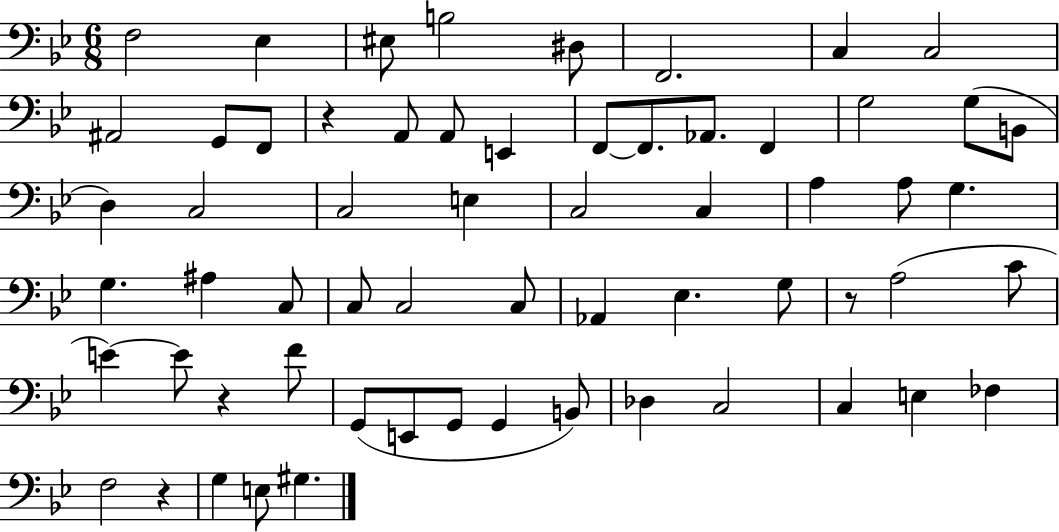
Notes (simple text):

F3/h Eb3/q E#3/e B3/h D#3/e F2/h. C3/q C3/h A#2/h G2/e F2/e R/q A2/e A2/e E2/q F2/e F2/e. Ab2/e. F2/q G3/h G3/e B2/e D3/q C3/h C3/h E3/q C3/h C3/q A3/q A3/e G3/q. G3/q. A#3/q C3/e C3/e C3/h C3/e Ab2/q Eb3/q. G3/e R/e A3/h C4/e E4/q E4/e R/q F4/e G2/e E2/e G2/e G2/q B2/e Db3/q C3/h C3/q E3/q Fb3/q F3/h R/q G3/q E3/e G#3/q.